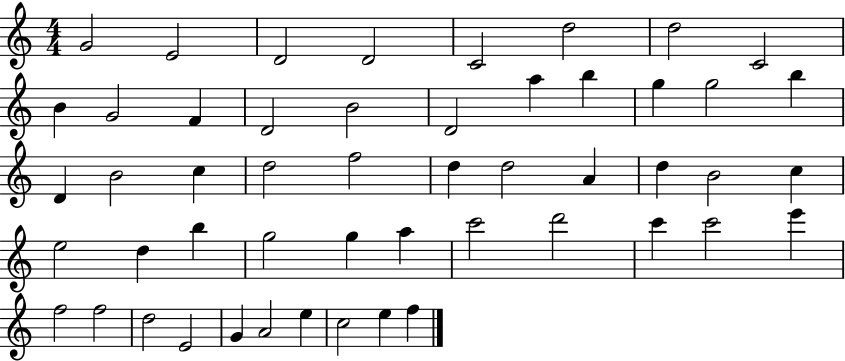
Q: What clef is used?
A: treble